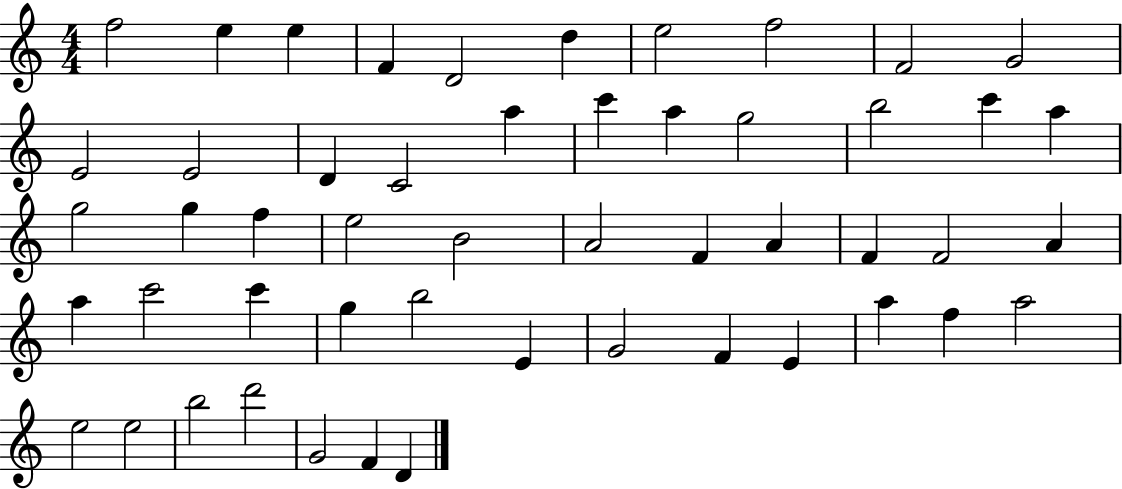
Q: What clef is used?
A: treble